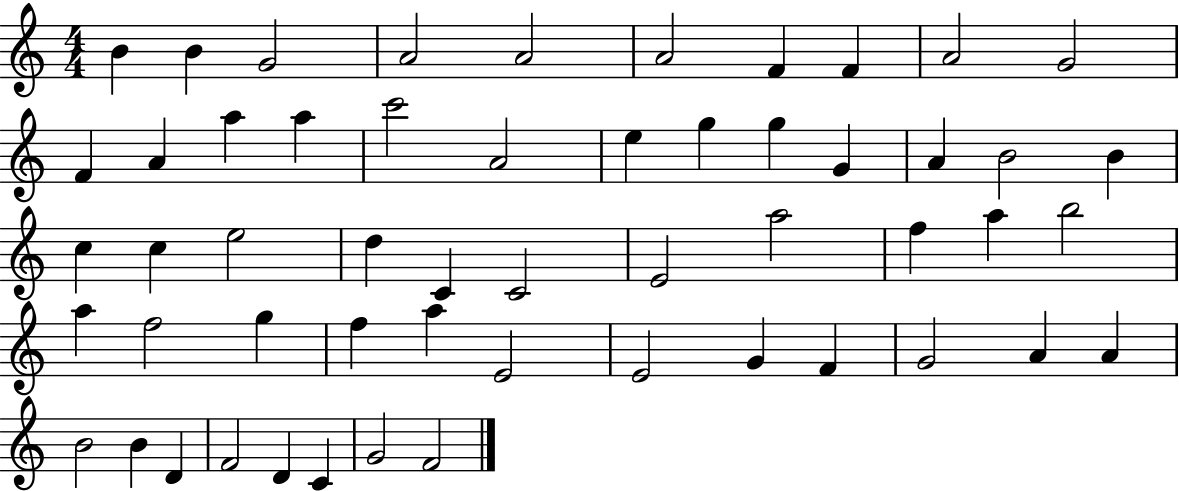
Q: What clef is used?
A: treble